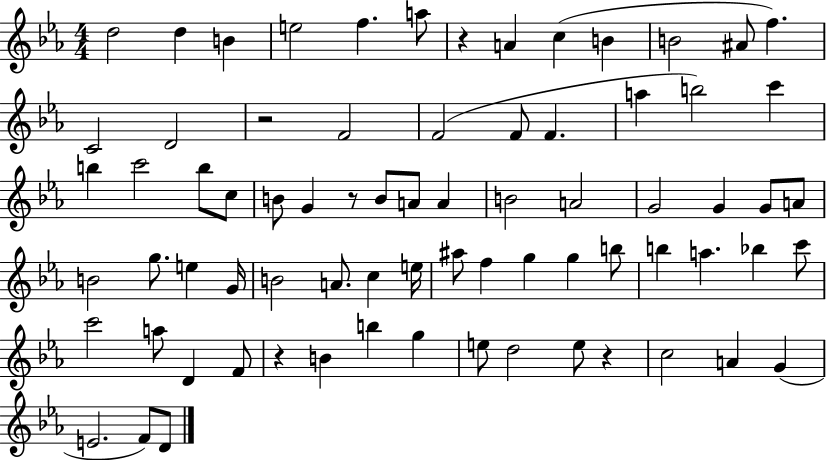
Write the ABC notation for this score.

X:1
T:
M:4/4
L:1/8
K:Eb
d4 d2 =B2 | =e4 f3 =a | z2 =A2 (c2 =B2 | =B4 ^A f3) |
C4 D4 | z4 F4 | (F4 F F3 | =a2 =b4) c'2 |
=b2 c'4 =b c | =B G2 z =B =A =A2 | =B4 =A4 | G4 G2 G =A |
=B4 g3/2 =e2 G/2 | =B4 =A3/2 c2 =e/2 | ^a f2 g2 g2 =b | =b2 =a3 _b2 c' |
c'4 =a D2 F | z2 =B2 =b2 g2 | =e d4 =e z2 | c4 =A2 (G2 |
=E6 F) D |]